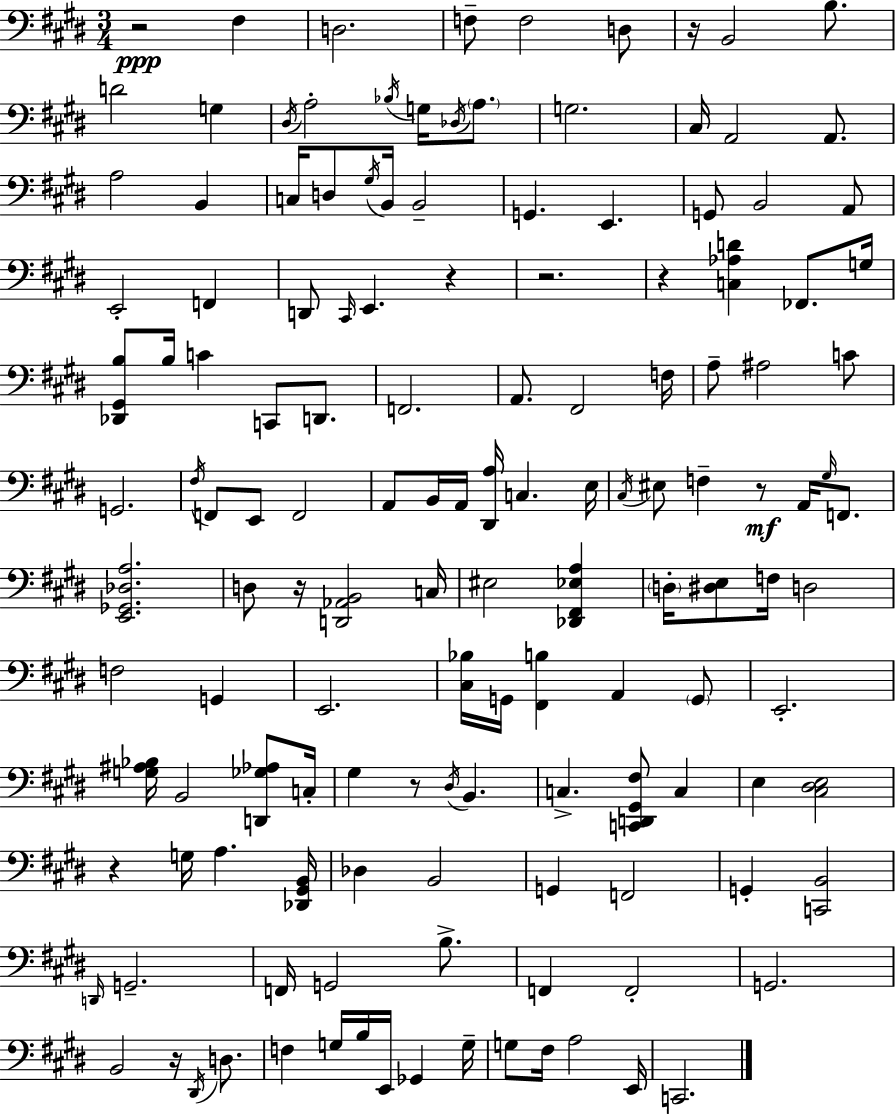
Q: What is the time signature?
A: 3/4